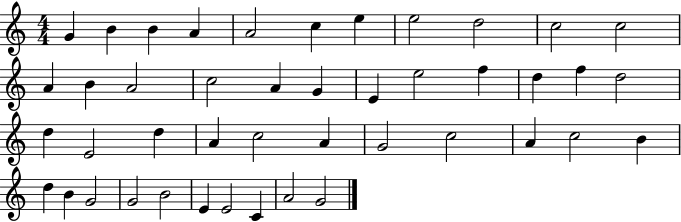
G4/q B4/q B4/q A4/q A4/h C5/q E5/q E5/h D5/h C5/h C5/h A4/q B4/q A4/h C5/h A4/q G4/q E4/q E5/h F5/q D5/q F5/q D5/h D5/q E4/h D5/q A4/q C5/h A4/q G4/h C5/h A4/q C5/h B4/q D5/q B4/q G4/h G4/h B4/h E4/q E4/h C4/q A4/h G4/h